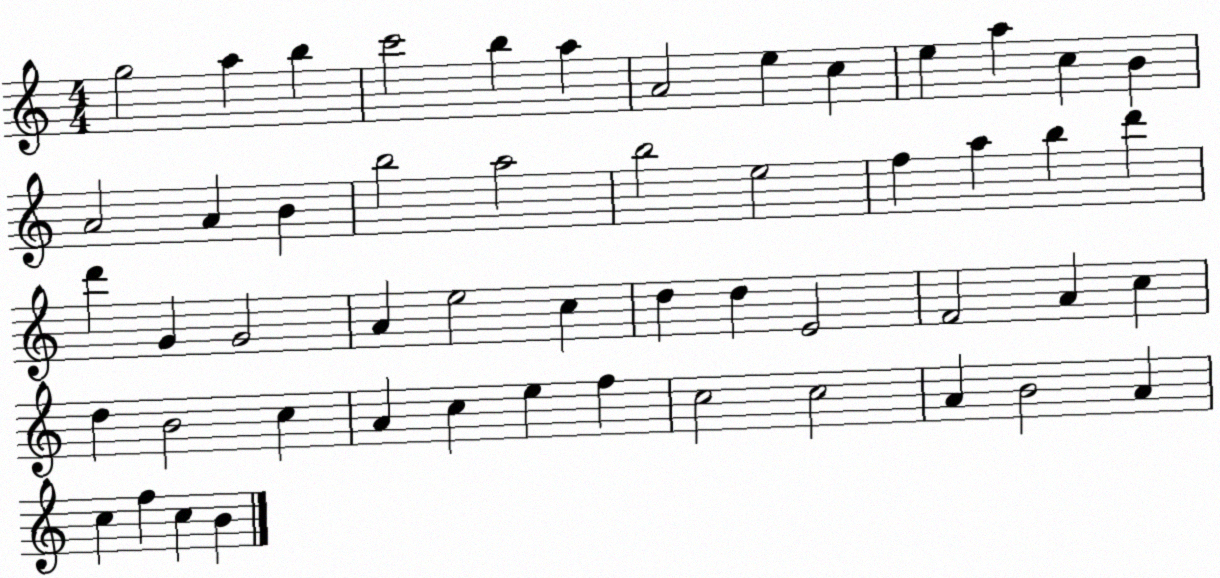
X:1
T:
M:4/4
L:1/8
K:C
g4 a2 b2 | c'4 b2 a2 | A4 e2 c2 | e2 a2 c2 B2 |
A4 A2 B2 | b4 a4 | b4 e4 | f2 a2 b2 d'2 |
d'2 G2 G4 | A2 e4 c2 | d2 d2 E4 | F4 A2 c2 |
d2 B4 c2 | A2 c2 e2 f2 | c4 c4 | A2 B4 A2 |
c2 f2 c2 B2 |]